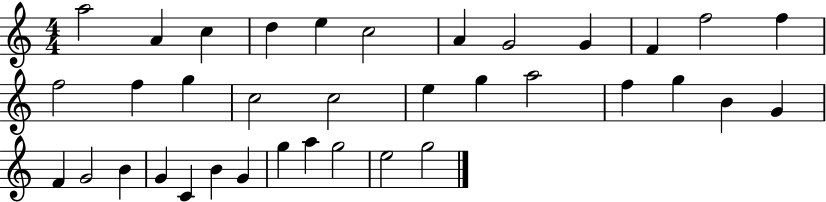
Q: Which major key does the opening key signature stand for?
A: C major